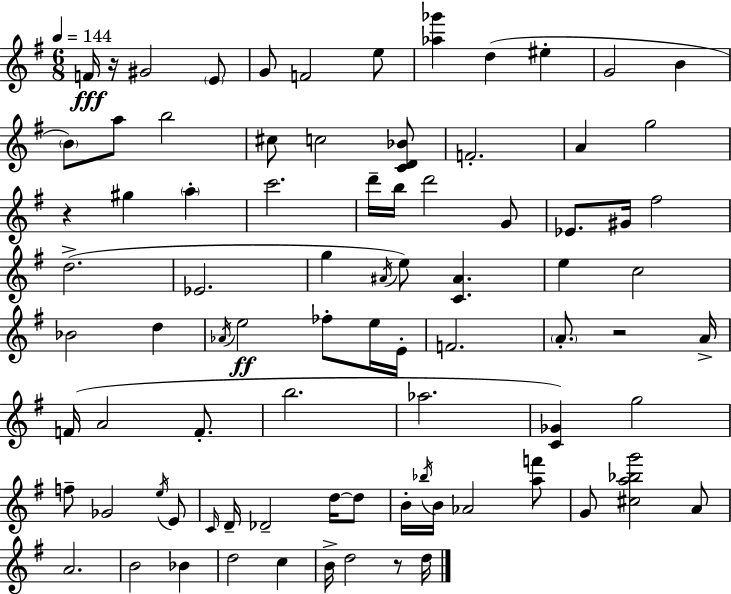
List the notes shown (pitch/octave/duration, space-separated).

F4/s R/s G#4/h E4/e G4/e F4/h E5/e [Ab5,Gb6]/q D5/q E#5/q G4/h B4/q B4/e A5/e B5/h C#5/e C5/h [C4,D4,Bb4]/e F4/h. A4/q G5/h R/q G#5/q A5/q C6/h. D6/s B5/s D6/h G4/e Eb4/e. G#4/s F#5/h D5/h. Eb4/h. G5/q {A#4/s} E5/e [C4,A#4]/q. E5/q C5/h Bb4/h D5/q {Ab4/s} E5/h Fb5/e E5/s E4/s F4/h. A4/e. R/h A4/s F4/s A4/h F4/e. B5/h. Ab5/h. [C4,Gb4]/q G5/h F5/e Gb4/h {E5/s} E4/e {C4/s} D4/s Db4/h D5/s D5/e B4/s {Bb5/s} B4/s Ab4/h [A5,F6]/e G4/e [C#5,A5,Bb5,G6]/h A4/e A4/h. B4/h Bb4/q D5/h C5/q B4/s D5/h R/e D5/s